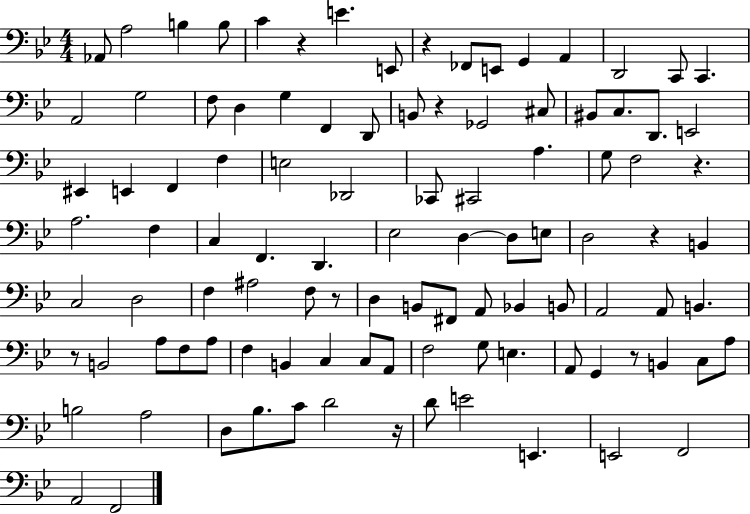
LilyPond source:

{
  \clef bass
  \numericTimeSignature
  \time 4/4
  \key bes \major
  aes,8 a2 b4 b8 | c'4 r4 e'4. e,8 | r4 fes,8 e,8 g,4 a,4 | d,2 c,8 c,4. | \break a,2 g2 | f8 d4 g4 f,4 d,8 | b,8 r4 ges,2 cis8 | bis,8 c8. d,8. e,2 | \break eis,4 e,4 f,4 f4 | e2 des,2 | ces,8 cis,2 a4. | g8 f2 r4. | \break a2. f4 | c4 f,4. d,4. | ees2 d4~ d8 e8 | d2 r4 b,4 | \break c2 d2 | f4 ais2 f8 r8 | d4 b,8 fis,8 a,8 bes,4 b,8 | a,2 a,8 b,4. | \break r8 b,2 a8 f8 a8 | f4 b,4 c4 c8 a,8 | f2 g8 e4. | a,8 g,4 r8 b,4 c8 a8 | \break b2 a2 | d8 bes8. c'8 d'2 r16 | d'8 e'2 e,4. | e,2 f,2 | \break a,2 f,2 | \bar "|."
}